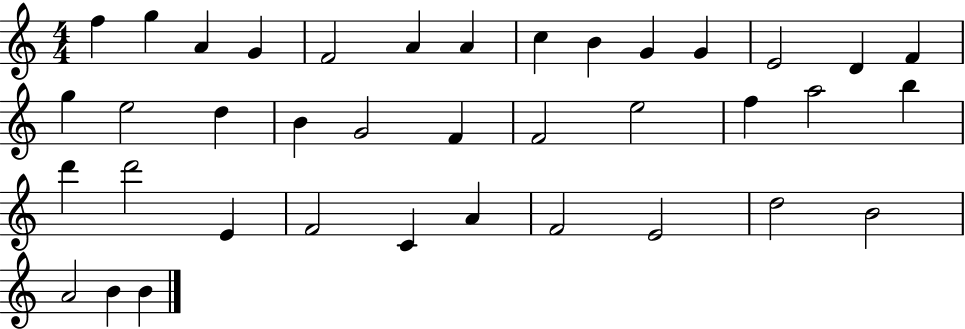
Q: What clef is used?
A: treble